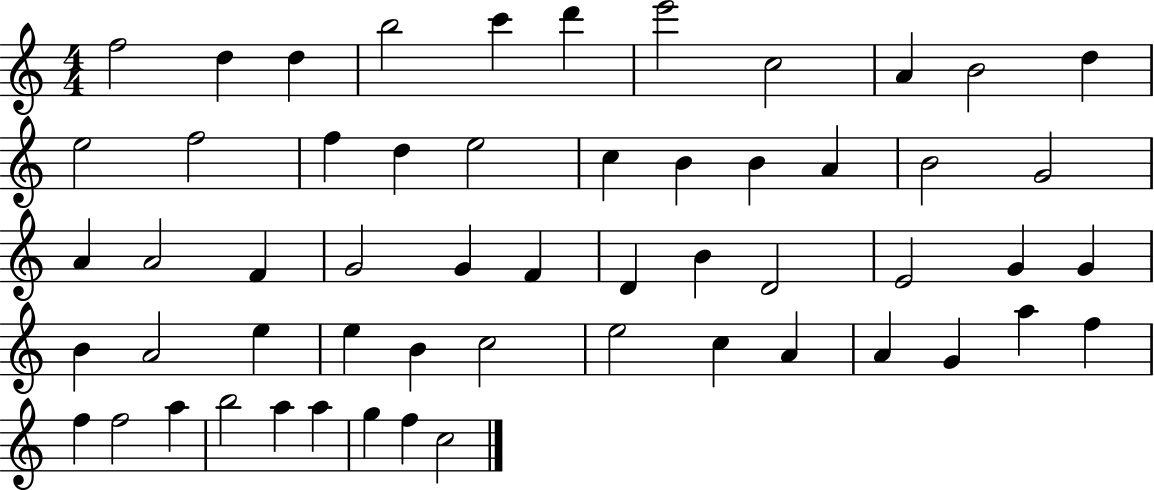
X:1
T:
M:4/4
L:1/8
K:C
f4 d2 d2 | b4 c'2 d'2 | e'4 c4 | A2 B4 d2 |
e4 f4 | f2 d2 e4 | c2 B2 B2 A2 | B4 G4 |
A2 A4 F2 | G4 G2 F2 | D2 B2 D4 | E4 G2 G2 |
B2 A4 e2 | e2 B2 c4 | e4 c2 A2 | A2 G2 a2 f2 |
f2 f4 a2 | b4 a2 a2 | g2 f2 c4 |]